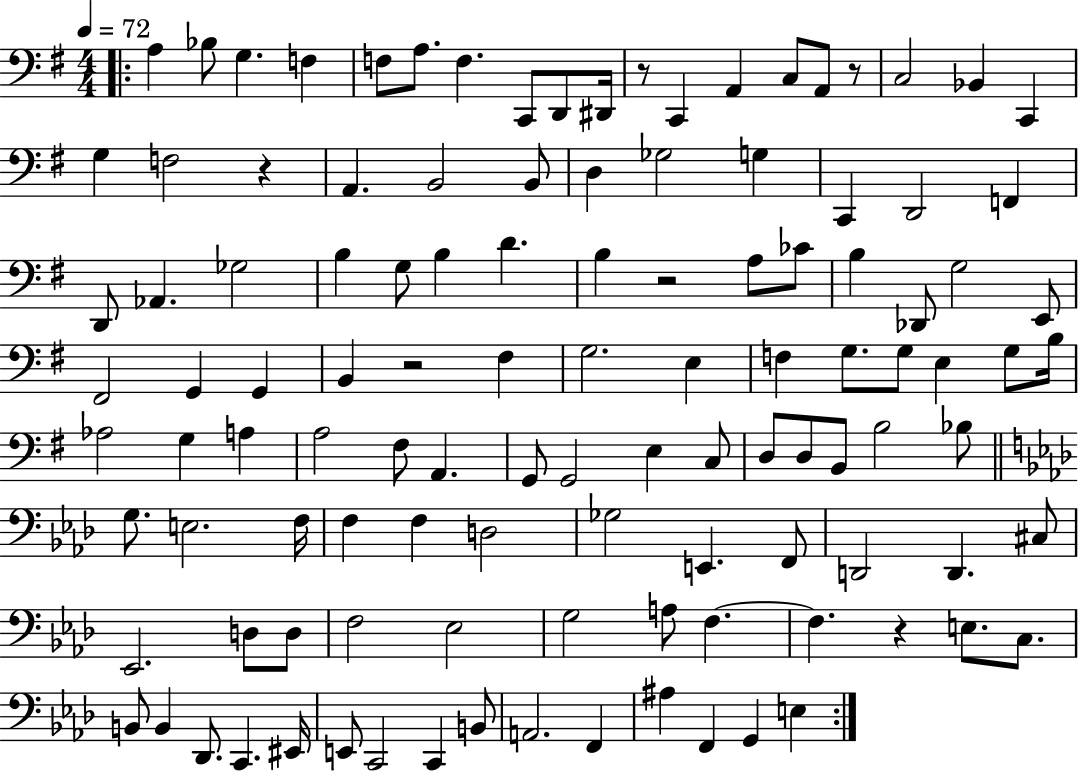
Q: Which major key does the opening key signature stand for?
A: G major